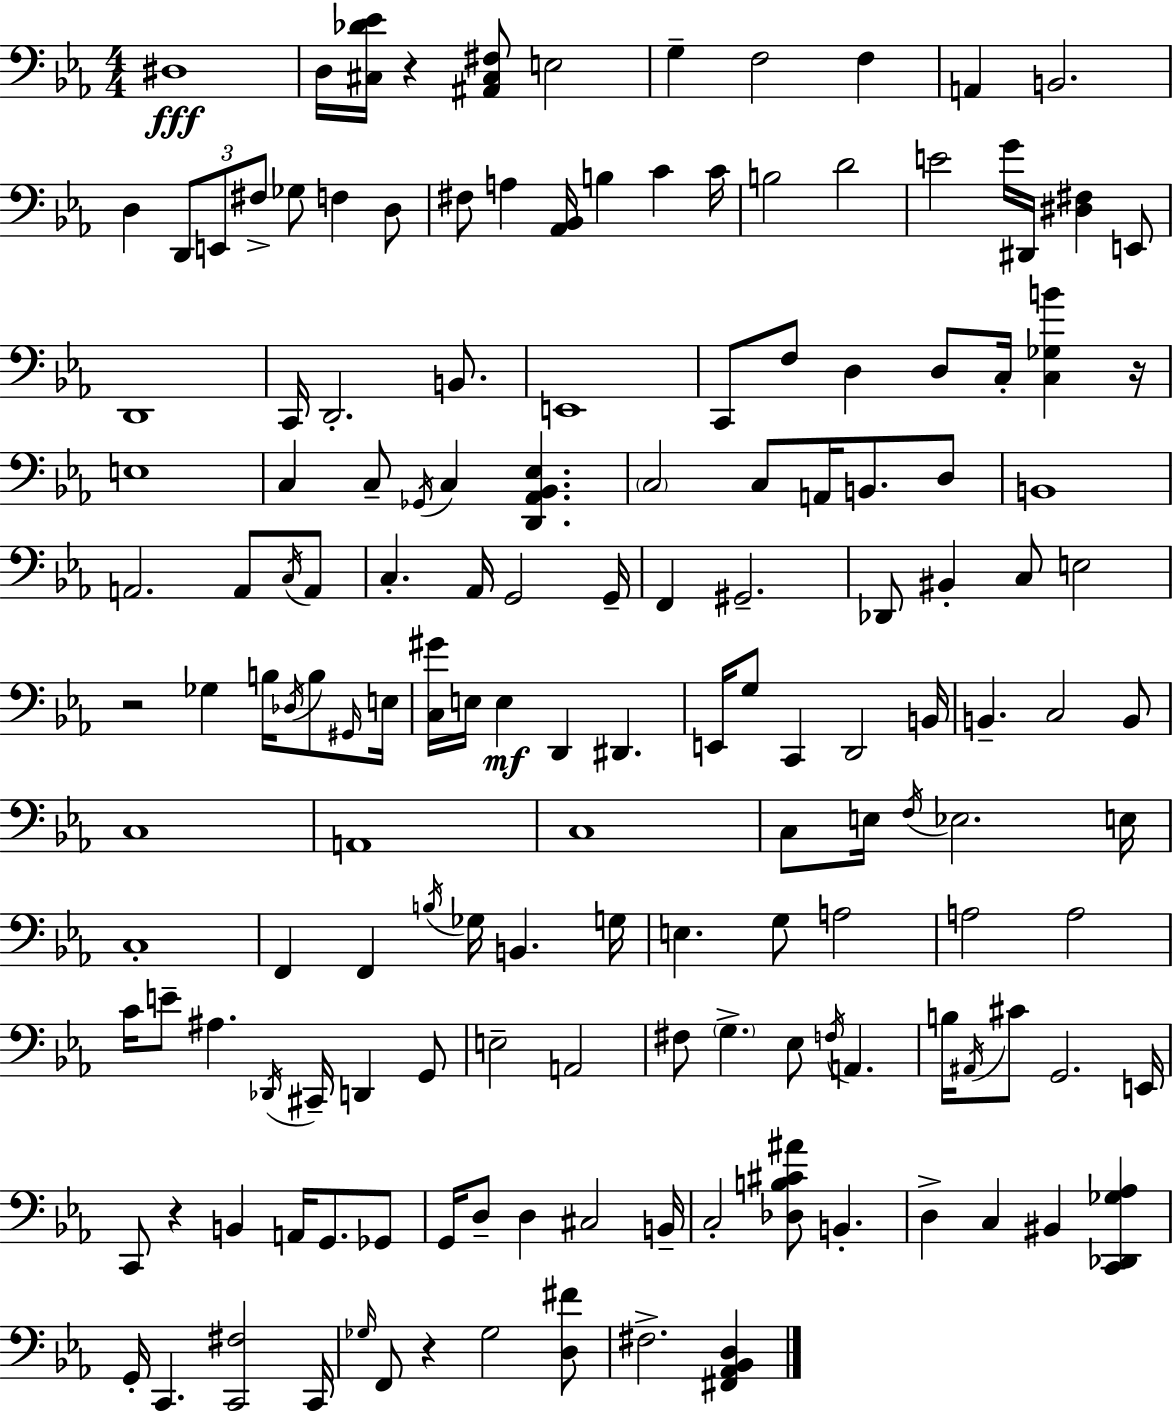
{
  \clef bass
  \numericTimeSignature
  \time 4/4
  \key ees \major
  dis1\fff | d16 <cis des' ees'>16 r4 <ais, cis fis>8 e2 | g4-- f2 f4 | a,4 b,2. | \break d4 \tuplet 3/2 { d,8 e,8 fis8-> } ges8 f4 d8 | fis8 a4 <aes, bes,>16 b4 c'4 c'16 | b2 d'2 | e'2 g'16 dis,16 <dis fis>4 e,8 | \break d,1 | c,16 d,2.-. b,8. | e,1 | c,8 f8 d4 d8 c16-. <c ges b'>4 r16 | \break e1 | c4 c8-- \acciaccatura { ges,16 } c4 <d, aes, bes, ees>4. | \parenthesize c2 c8 a,16 b,8. d8 | b,1 | \break a,2. a,8 \acciaccatura { c16 } a,8 | c4.-. aes,16 g,2 g,16-- | f,4 gis,2.-- | des,8 bis,4-. c8 e2 | \break r2 ges4 b16 \acciaccatura { des16 } b8 \grace { gis,16 } e16 | <c gis'>16 e16 e4\mf d,4 dis,4. | e,16 g8 c,4 d,2 b,16 | b,4.-- c2 b,8 | \break c1 | a,1 | c1 | c8 e16 \acciaccatura { f16 } ees2. e16 | \break c1-. | f,4 f,4 \acciaccatura { b16 } ges16 b,4. g16 | e4. g8 a2 | a2 a2 | \break c'16 e'8-- ais4. \acciaccatura { des,16 } cis,16-- d,4 g,8 | e2-- a,2 | fis8 \parenthesize g4.-> ees8 \acciaccatura { f16 } a,4. | b16 \acciaccatura { ais,16 } cis'8 g,2. e,16 | \break c,8 r4 b,4 a,16 g,8. ges,8 | g,16 d8-- d4 cis2 b,16-- | c2-. <des b cis' ais'>8 b,4.-. | d4-> c4 bis,4 <c, des, ges aes>4 | \break g,16-. c,4. <c, fis>2 c,16 | \grace { ges16 } f,8 r4 ges2 <d fis'>8 | fis2.-> <fis, aes, bes, d>4 | \bar "|."
}